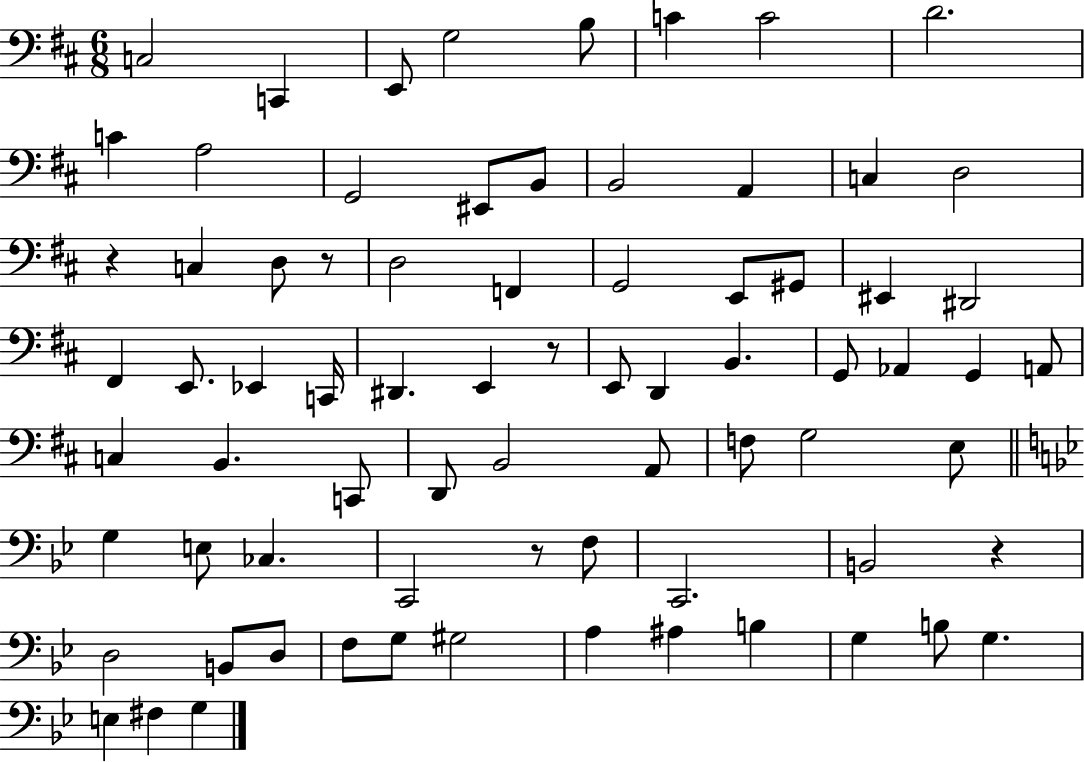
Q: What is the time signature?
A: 6/8